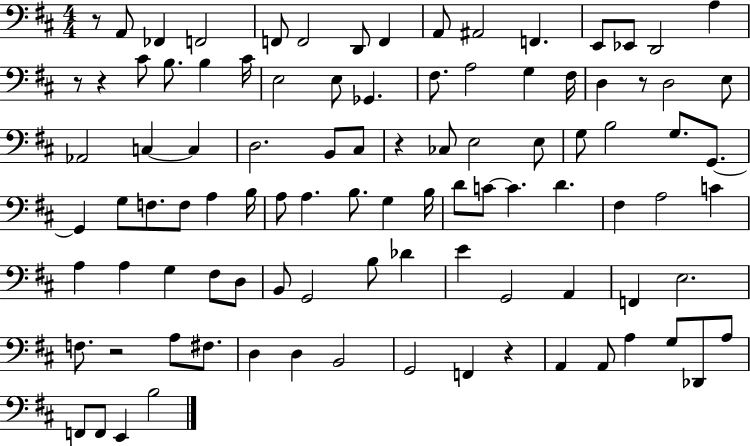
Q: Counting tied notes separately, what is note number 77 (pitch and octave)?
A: D3